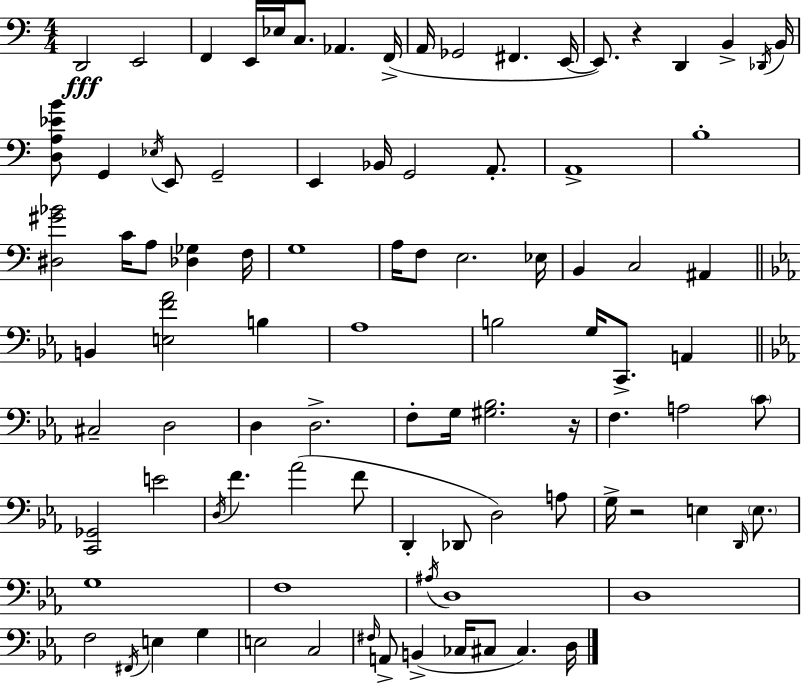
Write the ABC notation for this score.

X:1
T:
M:4/4
L:1/8
K:C clef=bass
!fff!D,,4 E,,4 | F,,2 E,,/2 _E,/2 C,3/2 _A,,3 (!accent!F,,/2 | A,,/2 _G,,4 ^F,,3 E,,/2- | E,,3/2) z2 D,,2 !accent!B,,2 {/_D,,/2} B,,/2 |
[D,A,_EB] G,,2 {/_E,/2} =E,, !tenuto!G,,4 | E,,2 _B,,/2 G,,4 .A,,3/2 | !accent!A,,8 | .B,8 |
[^D,^G_B]4 C/2 A, [_D,_G,]2 F,/2 | G,8 | A,/2 F, E,6 _E,/2 | B,,2 C,4 ^A,,2 ||
K:Eb clef=bass
=B,,2 [=E,FA]4 =B,2 | A,8 | =B,4 G,/2 !accent!C,,3/2 =A,,2 ||
K:Cm clef=bass
!tenuto!^C,4 D,4 | D,2 !accent!D,6 | .F, G,/2 [^G,B,]6 z/2 | F,3 =A,4 C |
[C,,_G,,]4 =E4 | {/D,/2} F3 (A4 F | .D,,2 _D,, =D,4) =A, | !accent!G,/2 z4 =E,2 {D,,/2} =E,3/2 |
G,8 | F,8 | {/^A,/2} D,8 | D,8 |
F,4 {/^F,,/2} =E,2 G,2 | =E,4 C,4 | {^F,/2} !accent!=A,, (!accent!=B,,2 _C,/2 ^C, ^C,3) D,/2 |]